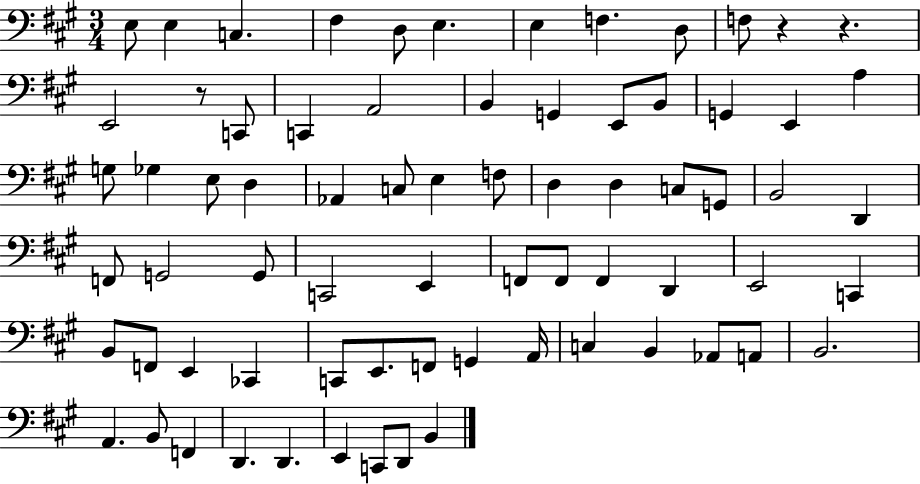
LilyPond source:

{
  \clef bass
  \numericTimeSignature
  \time 3/4
  \key a \major
  e8 e4 c4. | fis4 d8 e4. | e4 f4. d8 | f8 r4 r4. | \break e,2 r8 c,8 | c,4 a,2 | b,4 g,4 e,8 b,8 | g,4 e,4 a4 | \break g8 ges4 e8 d4 | aes,4 c8 e4 f8 | d4 d4 c8 g,8 | b,2 d,4 | \break f,8 g,2 g,8 | c,2 e,4 | f,8 f,8 f,4 d,4 | e,2 c,4 | \break b,8 f,8 e,4 ces,4 | c,8 e,8. f,8 g,4 a,16 | c4 b,4 aes,8 a,8 | b,2. | \break a,4. b,8 f,4 | d,4. d,4. | e,4 c,8 d,8 b,4 | \bar "|."
}